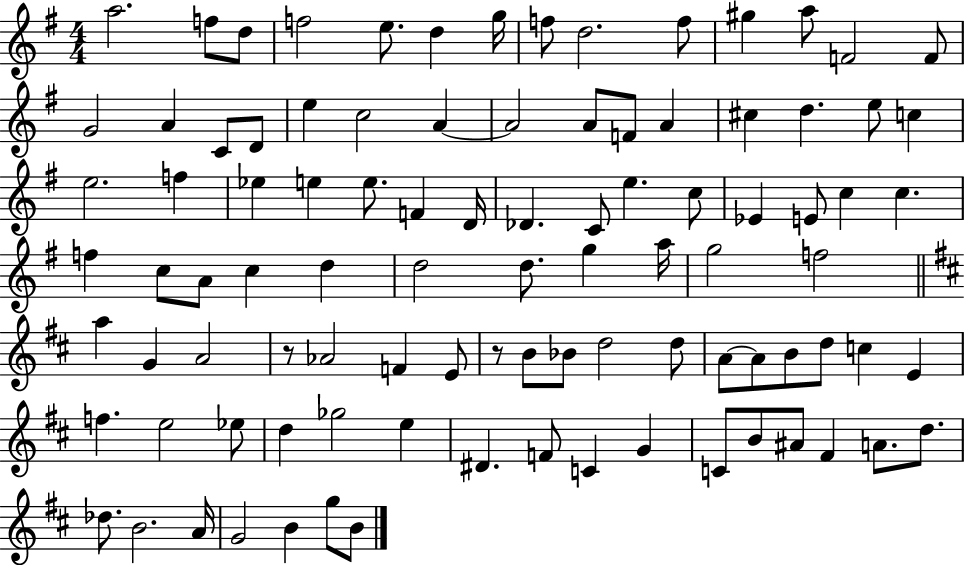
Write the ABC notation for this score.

X:1
T:
M:4/4
L:1/8
K:G
a6 =f d | =f4 e3/2 d2 g/2 | =f d6 =f | ^g2 a =F4 =F |
G4 A2 C D | e2 c4 A2- | A4 A =F A2 | ^c2 d3 e =c2 |
e6 =f2 | _e2 =e2 =e3/2 =F2 D/2 | _D3 C e3 c | _E2 =E c2 c3 |
=f2 c A c2 d2 | d4 d3/2 g2 a/2 | g4 =f4 ||
K:D
a2 G2 A4 | z _A4 =F2 E | z B _B d4 d | A- A B d =c2 E2 |
=f3 e4 _e | d2 _g4 e2 | ^D3 =F =C2 G2 | =C B ^A F2 =A3/2 d3/2 |
_d3/2 B6 A/2 | G4 B2 g B |]